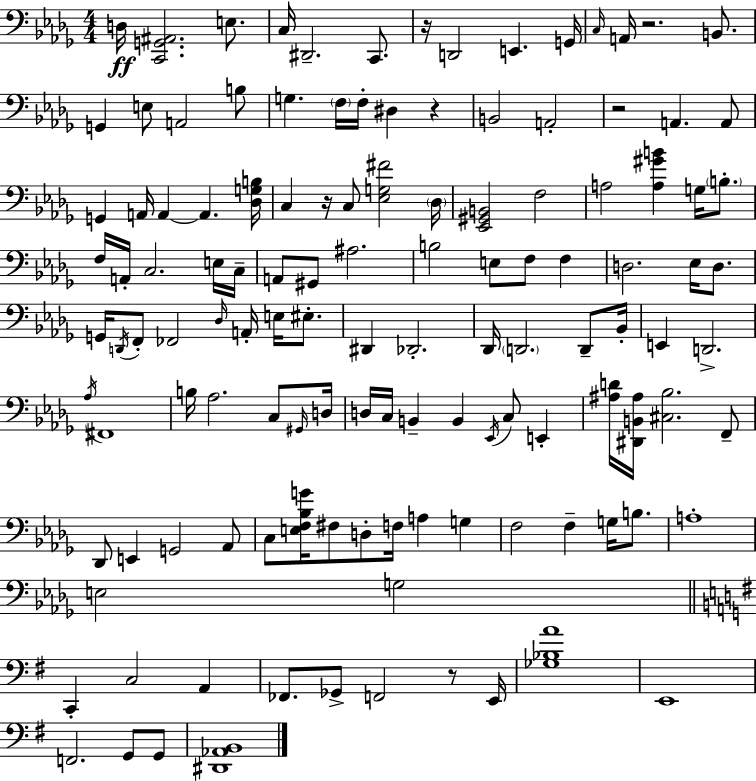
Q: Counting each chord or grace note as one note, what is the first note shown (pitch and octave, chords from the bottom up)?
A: D3